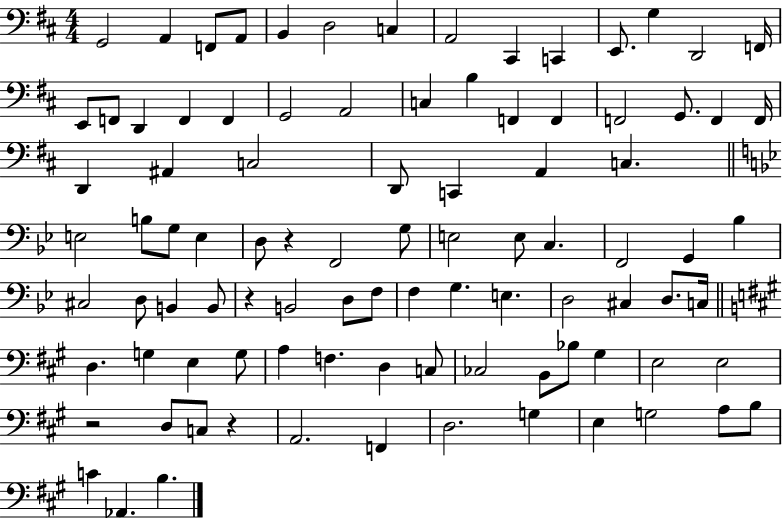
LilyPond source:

{
  \clef bass
  \numericTimeSignature
  \time 4/4
  \key d \major
  g,2 a,4 f,8 a,8 | b,4 d2 c4 | a,2 cis,4 c,4 | e,8. g4 d,2 f,16 | \break e,8 f,8 d,4 f,4 f,4 | g,2 a,2 | c4 b4 f,4 f,4 | f,2 g,8. f,4 f,16 | \break d,4 ais,4 c2 | d,8 c,4 a,4 c4. | \bar "||" \break \key bes \major e2 b8 g8 e4 | d8 r4 f,2 g8 | e2 e8 c4. | f,2 g,4 bes4 | \break cis2 d8 b,4 b,8 | r4 b,2 d8 f8 | f4 g4. e4. | d2 cis4 d8. c16 | \break \bar "||" \break \key a \major d4. g4 e4 g8 | a4 f4. d4 c8 | ces2 b,8 bes8 gis4 | e2 e2 | \break r2 d8 c8 r4 | a,2. f,4 | d2. g4 | e4 g2 a8 b8 | \break c'4 aes,4. b4. | \bar "|."
}